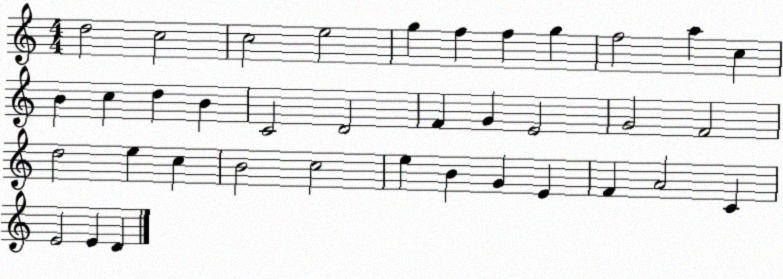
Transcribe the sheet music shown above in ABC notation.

X:1
T:
M:4/4
L:1/8
K:C
d4 c4 | c4 e4 | g2 f2 f2 g2 | f4 a2 c2 |
B2 c2 d2 B2 | C4 D4 | F2 G2 E4 | G4 F4 |
d4 e2 c2 | B4 c4 | e2 B2 G2 E2 | F2 A4 C2 |
E4 E2 D2 |]